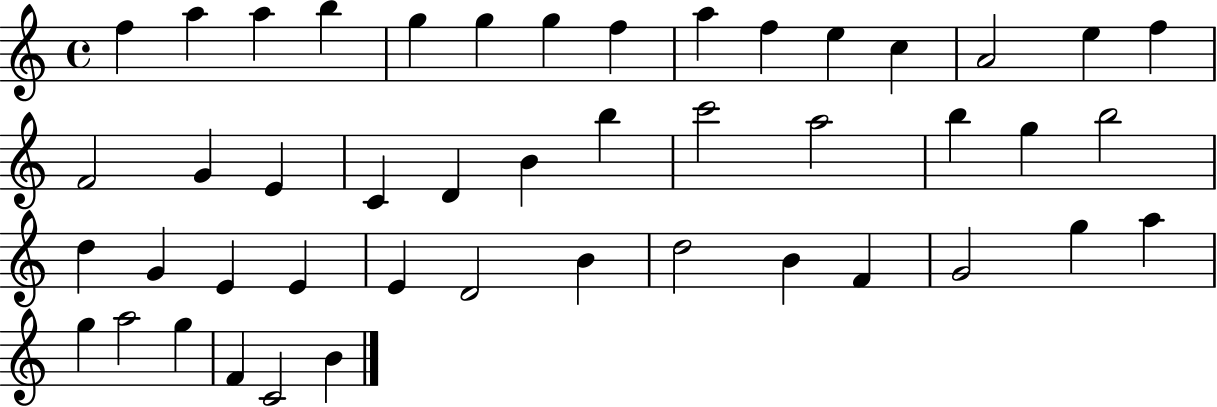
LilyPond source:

{
  \clef treble
  \time 4/4
  \defaultTimeSignature
  \key c \major
  f''4 a''4 a''4 b''4 | g''4 g''4 g''4 f''4 | a''4 f''4 e''4 c''4 | a'2 e''4 f''4 | \break f'2 g'4 e'4 | c'4 d'4 b'4 b''4 | c'''2 a''2 | b''4 g''4 b''2 | \break d''4 g'4 e'4 e'4 | e'4 d'2 b'4 | d''2 b'4 f'4 | g'2 g''4 a''4 | \break g''4 a''2 g''4 | f'4 c'2 b'4 | \bar "|."
}